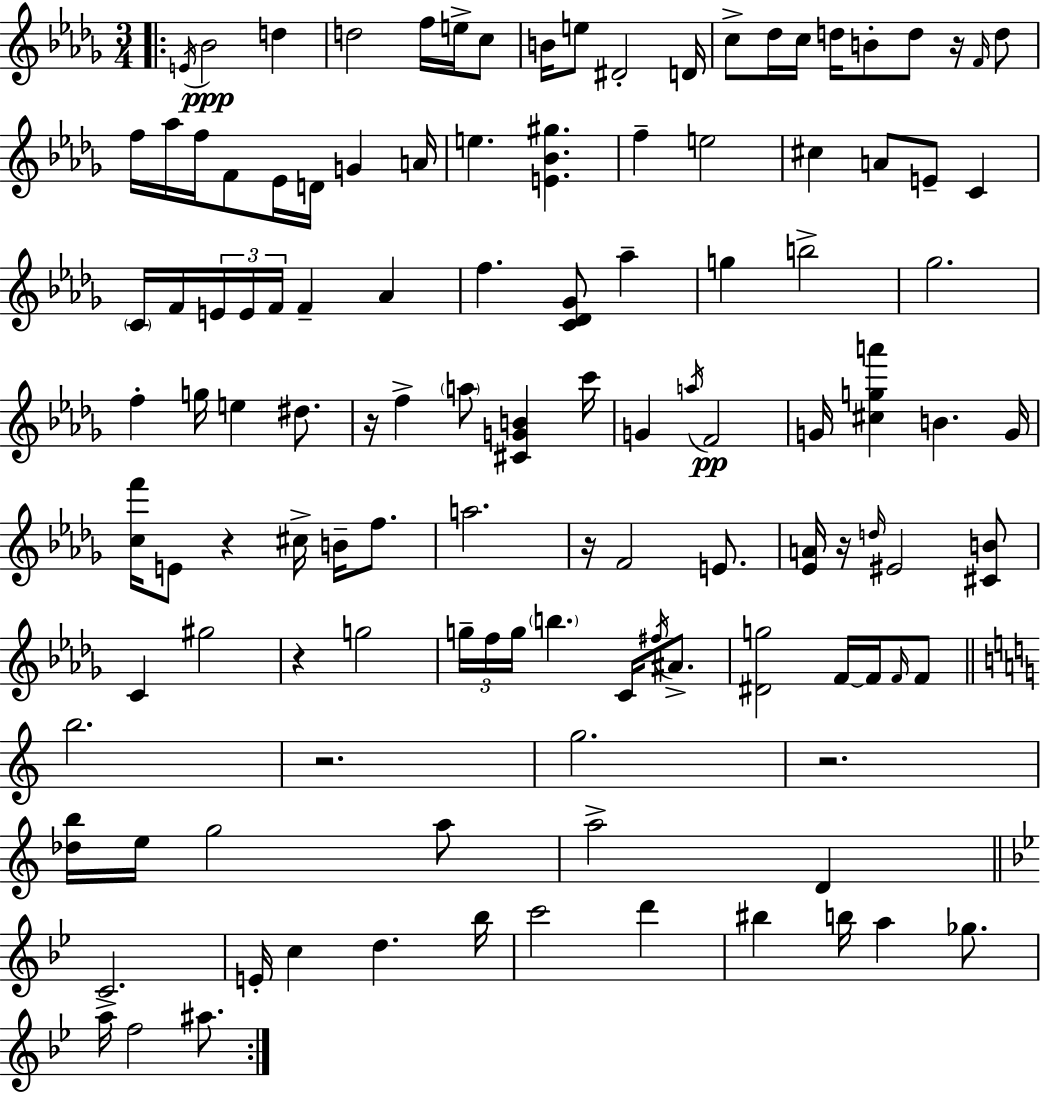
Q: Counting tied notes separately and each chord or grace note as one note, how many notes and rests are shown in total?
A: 120